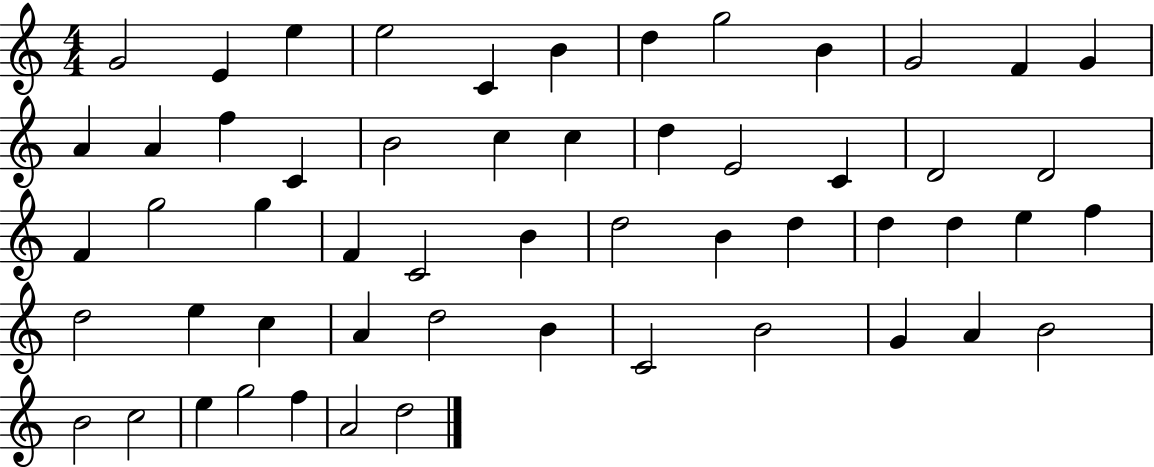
G4/h E4/q E5/q E5/h C4/q B4/q D5/q G5/h B4/q G4/h F4/q G4/q A4/q A4/q F5/q C4/q B4/h C5/q C5/q D5/q E4/h C4/q D4/h D4/h F4/q G5/h G5/q F4/q C4/h B4/q D5/h B4/q D5/q D5/q D5/q E5/q F5/q D5/h E5/q C5/q A4/q D5/h B4/q C4/h B4/h G4/q A4/q B4/h B4/h C5/h E5/q G5/h F5/q A4/h D5/h